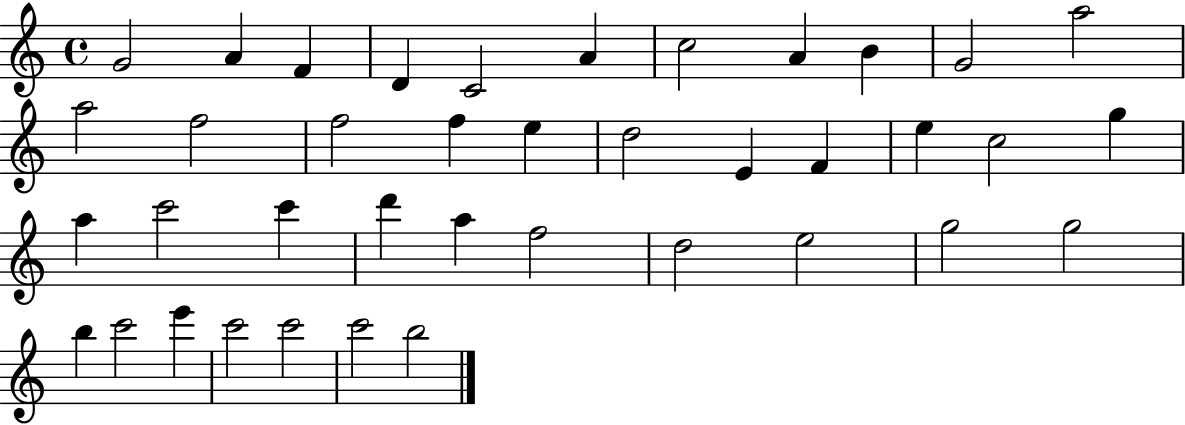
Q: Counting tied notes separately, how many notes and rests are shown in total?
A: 39